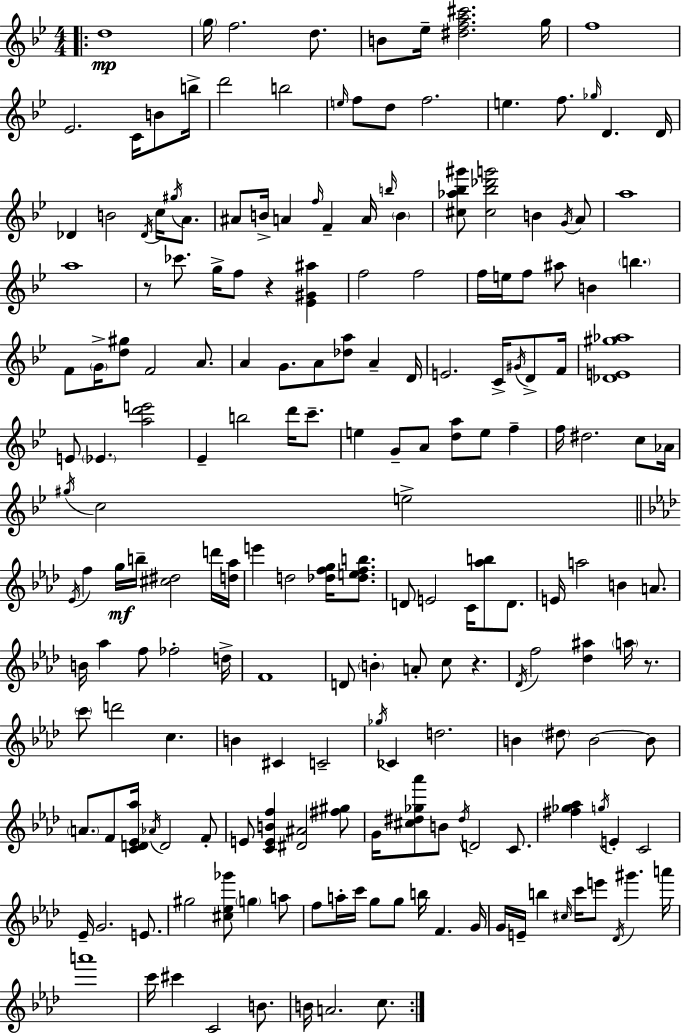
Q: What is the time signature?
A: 4/4